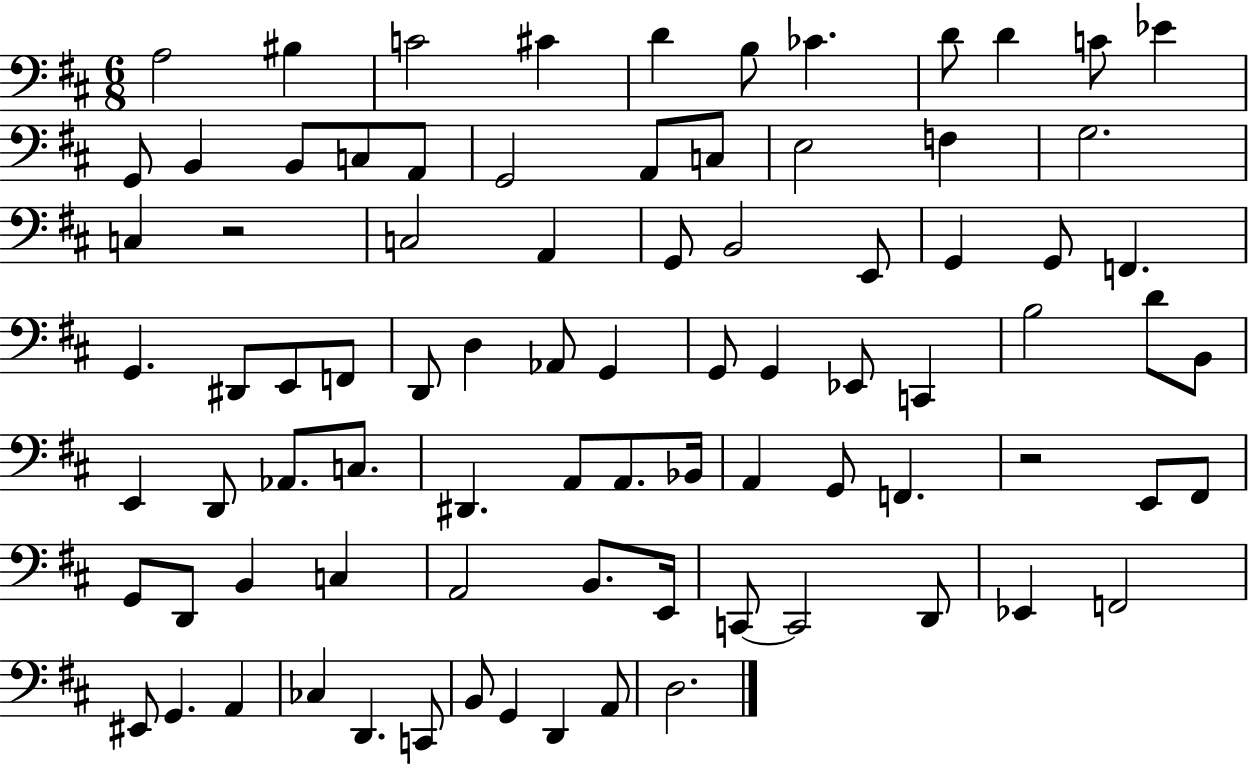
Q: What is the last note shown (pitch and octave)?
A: D3